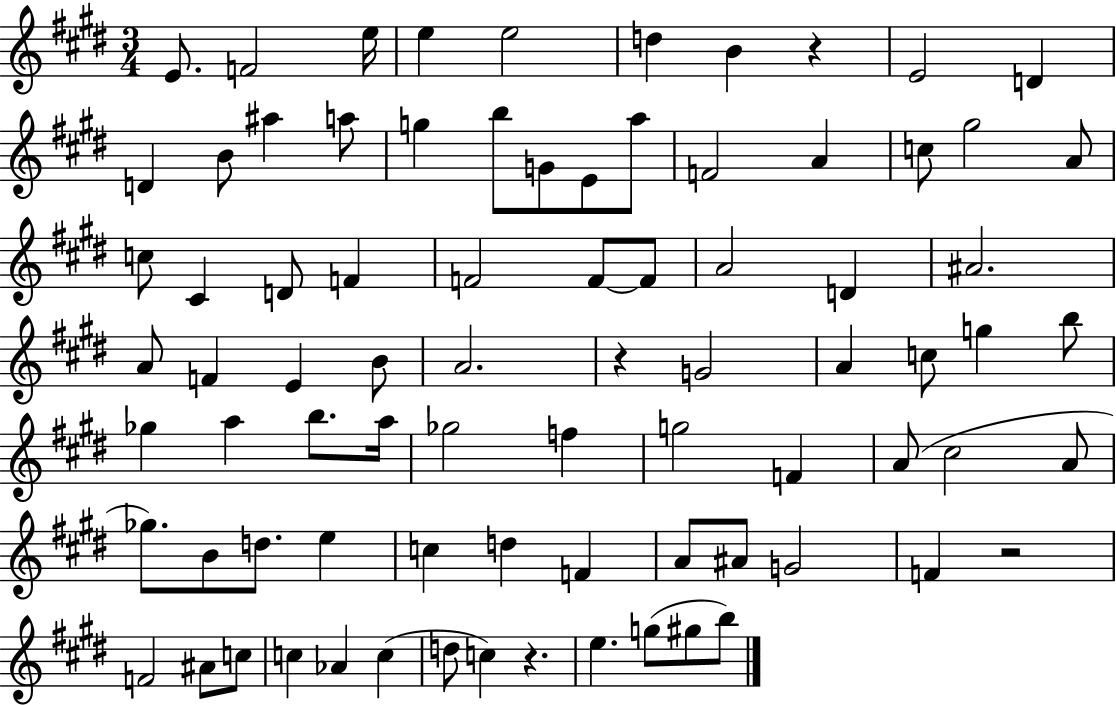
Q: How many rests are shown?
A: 4